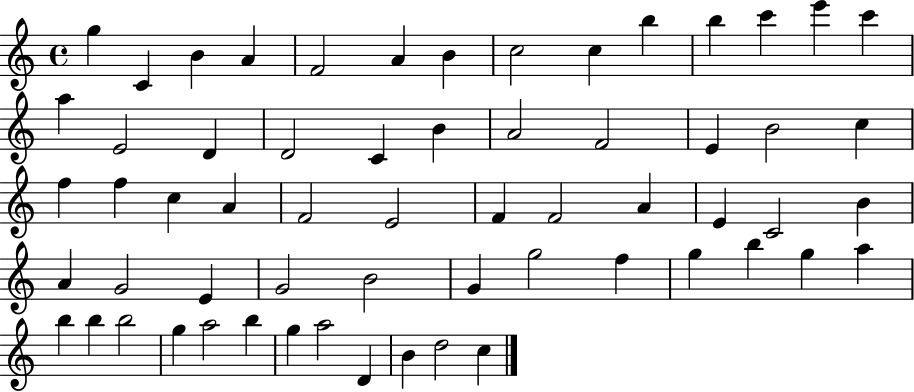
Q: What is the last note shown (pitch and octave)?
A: C5